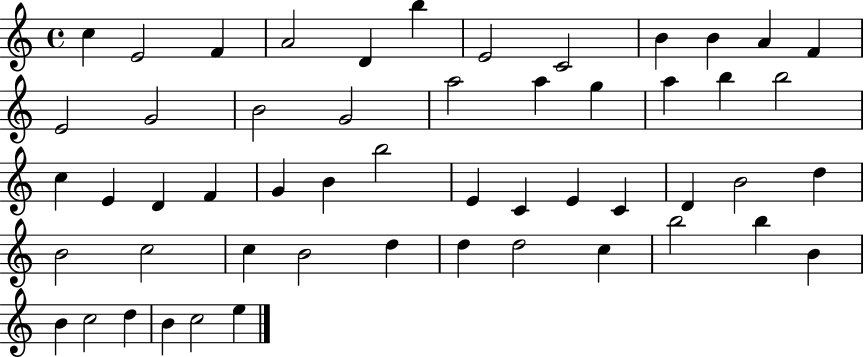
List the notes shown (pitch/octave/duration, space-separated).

C5/q E4/h F4/q A4/h D4/q B5/q E4/h C4/h B4/q B4/q A4/q F4/q E4/h G4/h B4/h G4/h A5/h A5/q G5/q A5/q B5/q B5/h C5/q E4/q D4/q F4/q G4/q B4/q B5/h E4/q C4/q E4/q C4/q D4/q B4/h D5/q B4/h C5/h C5/q B4/h D5/q D5/q D5/h C5/q B5/h B5/q B4/q B4/q C5/h D5/q B4/q C5/h E5/q